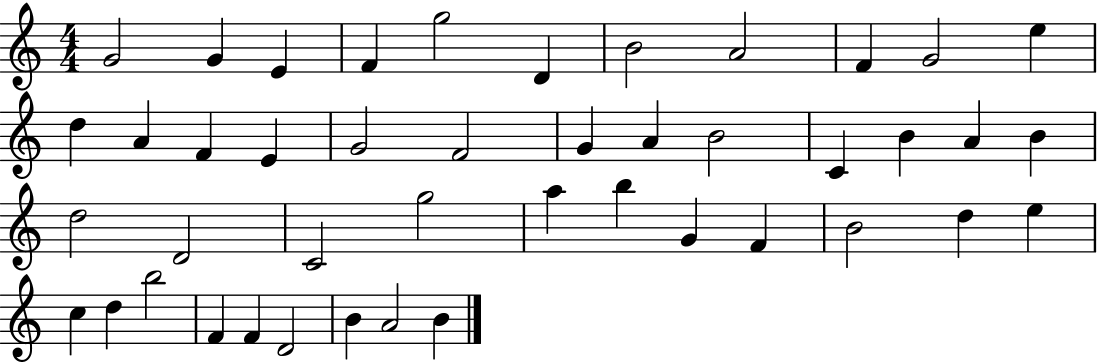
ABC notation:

X:1
T:
M:4/4
L:1/8
K:C
G4 G2 E2 | F2 g4 D2 | B4 A4 | F2 G4 e2 |
d2 A2 F2 E2 | G4 F4 | G2 A2 B4 | C2 B2 A2 B2 |
d4 D4 | C4 g4 | a2 b2 G2 F2 | B4 d2 e2 |
c2 d2 b4 | F2 F2 D4 | B2 A4 B2 |]